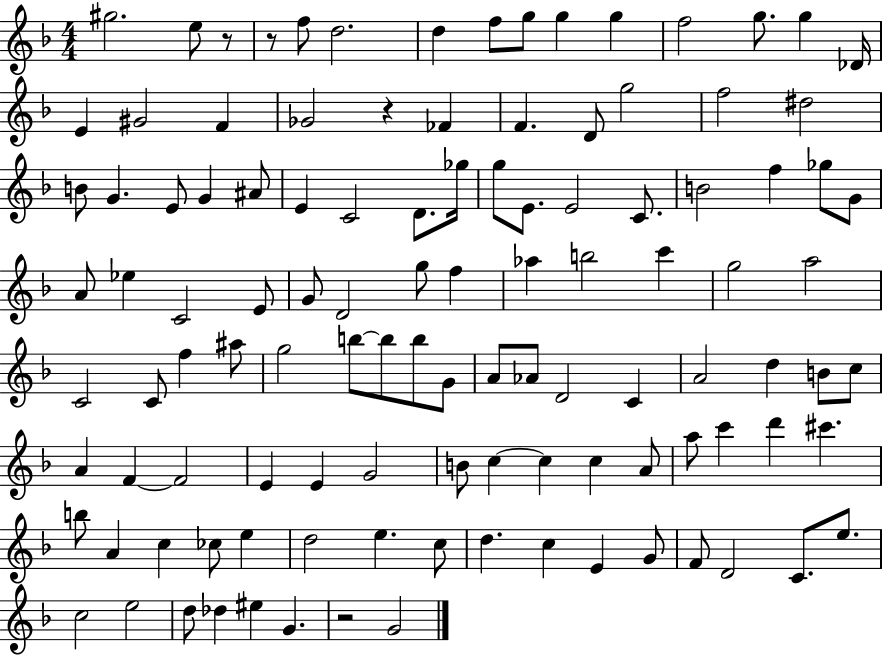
X:1
T:
M:4/4
L:1/8
K:F
^g6 e z | z f d6 | d2 f g g2 g2 | f4 g3/2 g2 _D/2 |
E2 ^G4 F2 | _G4 z2 _F2 | F3 D g4 | f4 ^d4 |
=B G3 E G2 ^A | E2 C4 D3/2 _g/2 | g E3/2 E4 C3/2 | =B4 f2 _g =G |
A _e2 C4 =E | G D4 g f2 | _a2 =b4 c'2 | g4 a4 |
C4 C f2 ^a | g4 =b- =b =b G | A _A D4 C2 | A4 d2 =B c |
A2 F2- F4 | E2 E2 G4 | =B c2- c2 c2 A | a c'2 d'2 ^c'3 |
=b A2 c2 _c e2 | d4 e3 c | d3 c2 E2 G | F D4 C3/2 e3/2 |
c4 e4 | d _d2 ^e2 G3 | z4 G4 |]